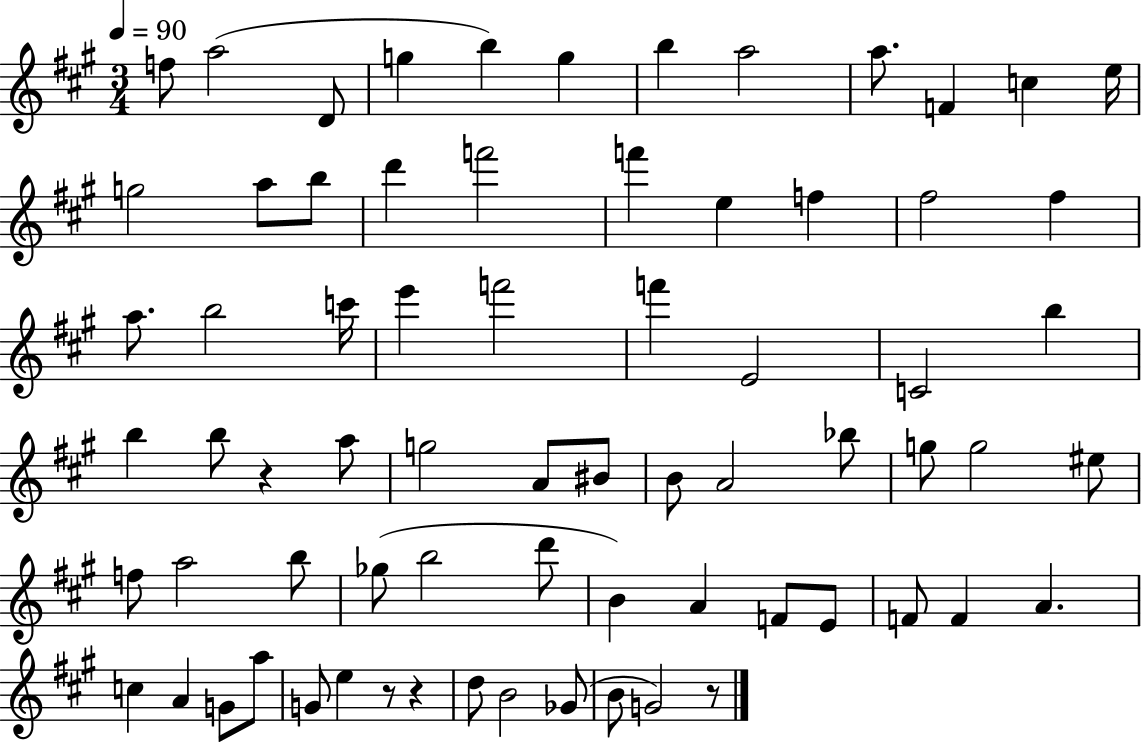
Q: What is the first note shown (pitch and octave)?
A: F5